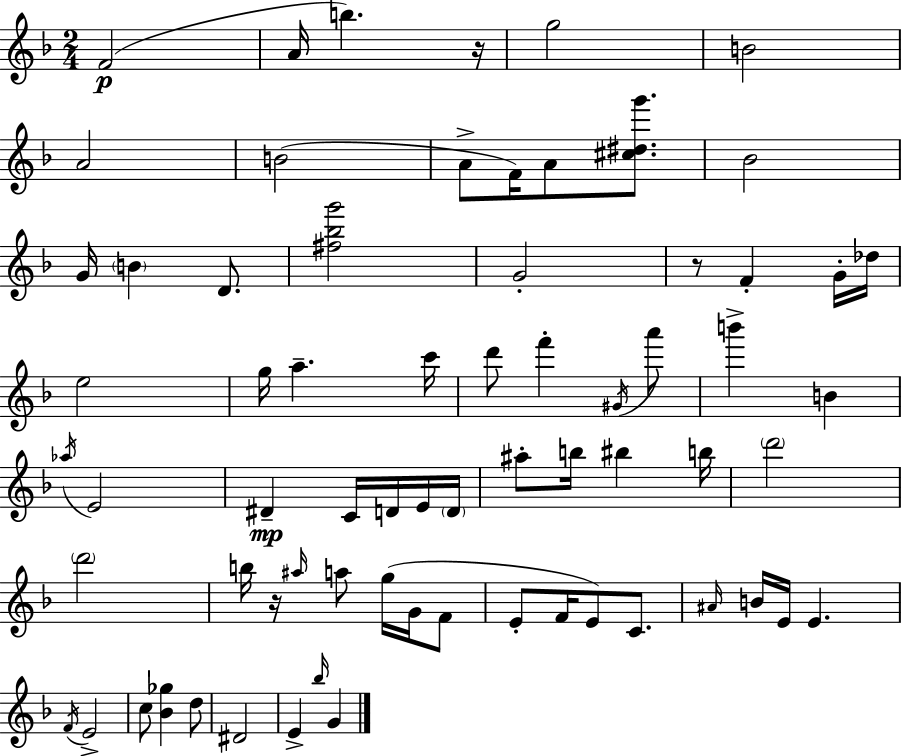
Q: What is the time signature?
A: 2/4